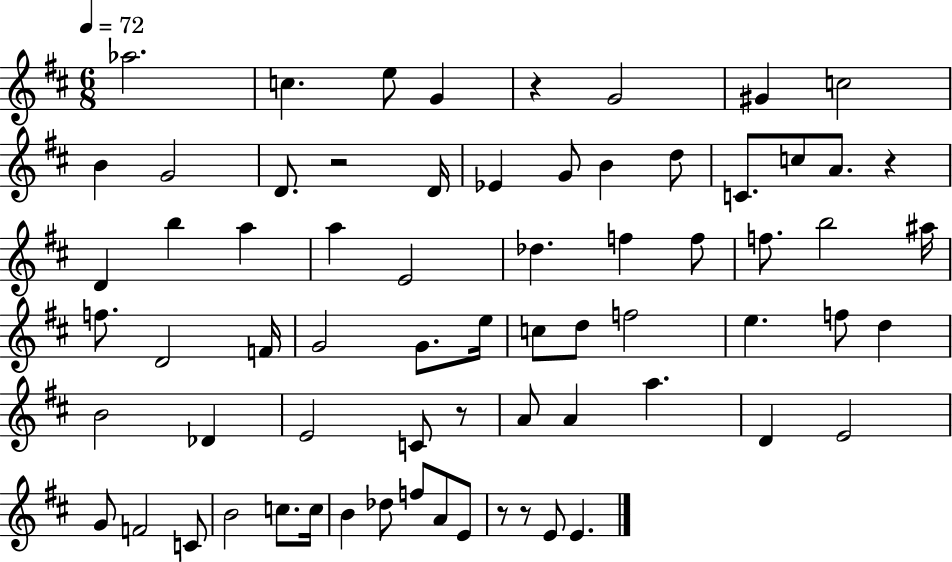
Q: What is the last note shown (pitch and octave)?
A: E4